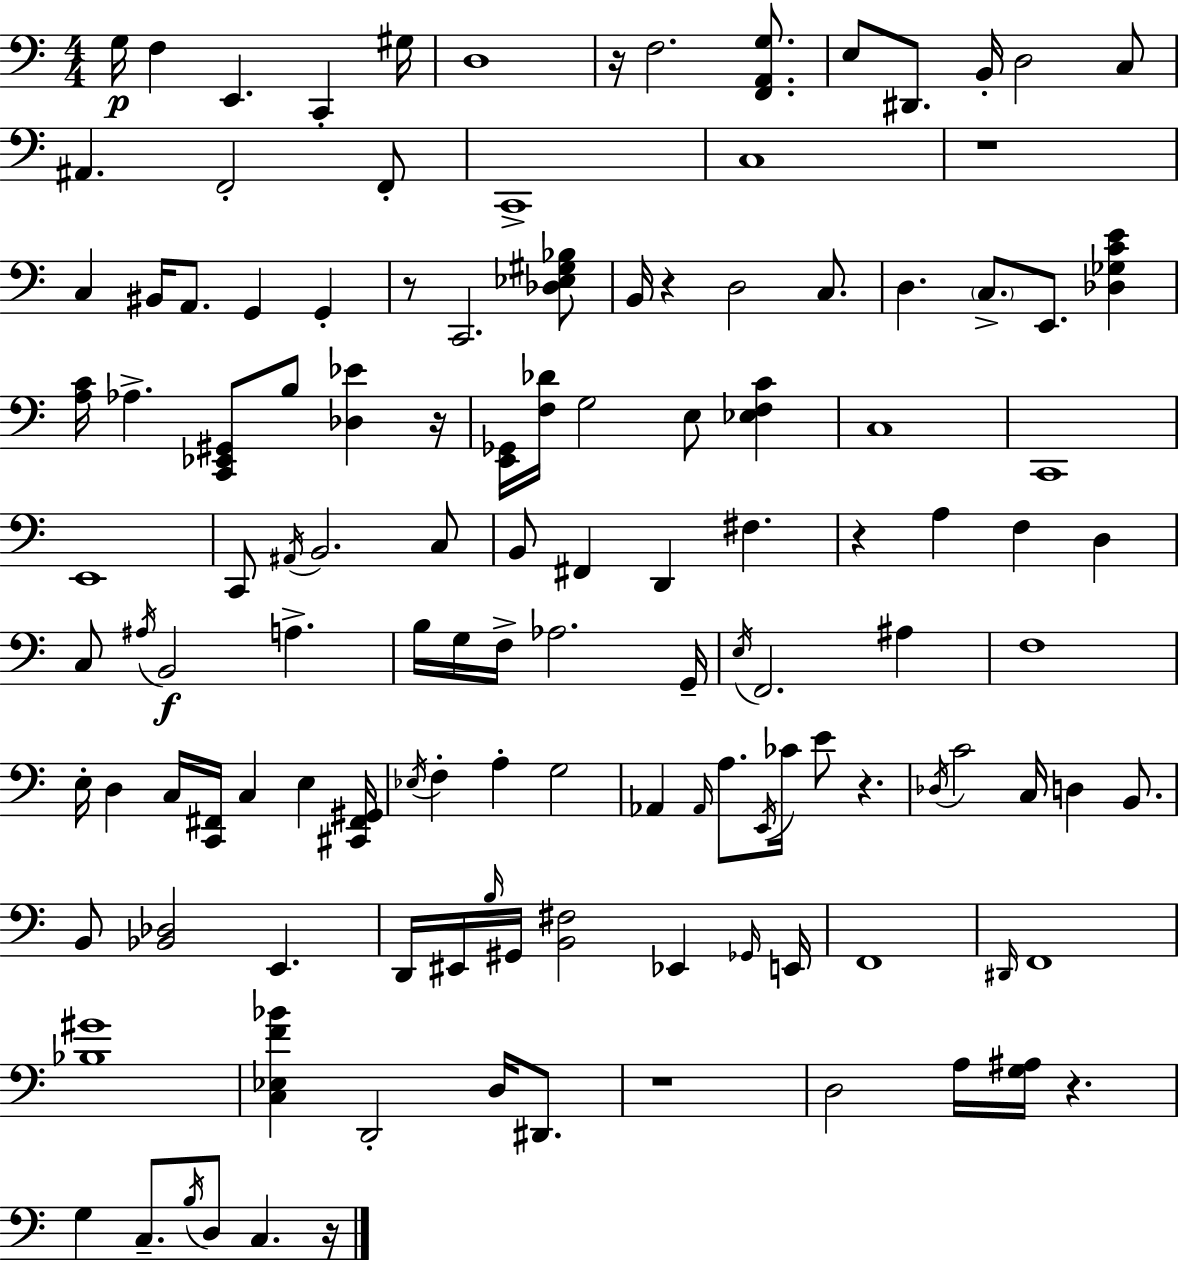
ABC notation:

X:1
T:
M:4/4
L:1/8
K:C clef=bass
!p!G,/2 F,2 E,,3 .C,,2 ^G,/2 | D,8 | z/2 F,6 [F,,A,,G,]3/2 | E, ^D,,3/2 .B,,/2 =D,4 C, |
^A,,3 .F,,4 .F,, | !accent!C,,8 | C,8 | z8 |
C,2 ^B,,/2 A,,3/2 G,,2 .G,,2 | z C,,6 [_D,_E,^G,_B,] | B,,/2 z2 D,4 C,3/2 | D,3 !accent!C,3/2 E,,3/2 [_D,_G,CE]2 |
[A,C]/2 !accent!_A,3 [C,,_E,,^G,,] B, [_D,_E]2 z/2 | [E,,_G,,]/2 [F,_D]/2 =G,4 E, [_E,F,C]2 | C,8 | C,,8 |
E,,8 | C,, {/^A,,/2} B,,6 C, | B,, ^F,,2 D,,2 ^F,3 | z2 A,2 F,2 D,2 |
C, {/^A,/2} !f!B,,4 !accent!=A,3 | B,/2 G,/2 !accent!F,/2 _A,6 !tenuto!G,,/2 | {/E,/2} F,,6 ^A,2 | F,8 |
.E,/2 D,2 C,/2 [C,,^F,,]/2 C,2 E,2 [^C,,^F,,^G,,]/2 | {/_E,/2} .F,2 .A,2 G,4 | _A,,2 {_A,,/2} =A,3/2 {/E,,/2} _C/2 E z3 | {/_D,/2} C4 C,/2 =D,2 B,,3/2 |
B,, [_B,,_D,]4 E,,3 | D,,/2 ^E,,/2 {B,/2} ^G,,/2 [B,,^F,]4 _E,,2 {_G,,/2} =E,,/2 | F,,8 | {^D,,/2} F,,8 |
[_B,^G]8 | [C,_E,F_B]2 .D,,4 D,/2 ^D,,3/2 | z8 | D,4 A,/2 [G,^A,]/2 z3 |
G,2 !tenuto!C,3/2 {/B,/2} D, C,3 z/2 |]